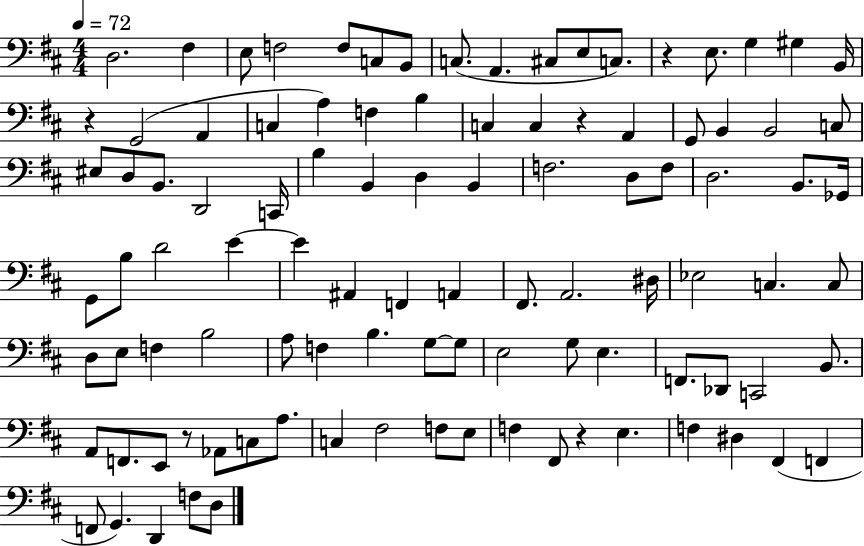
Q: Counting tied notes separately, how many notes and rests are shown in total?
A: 101